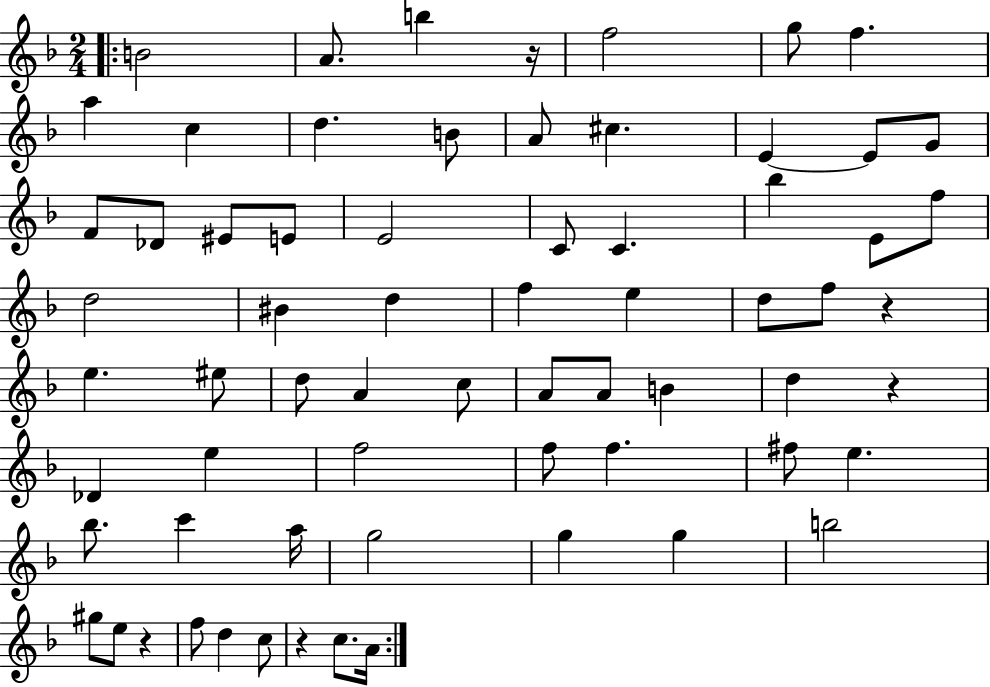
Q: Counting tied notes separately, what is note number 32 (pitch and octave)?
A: F5